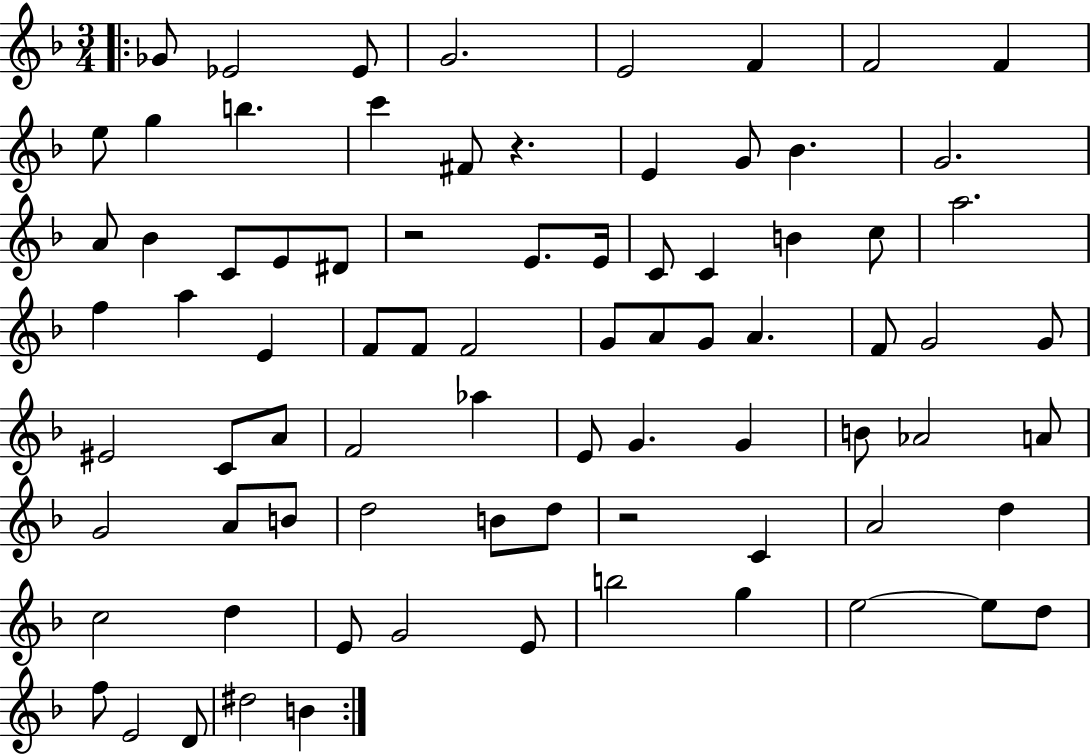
X:1
T:
M:3/4
L:1/8
K:F
|: _G _E4 _E | G6 | E4 F2 | F4 F2 |
e g2 =b3 | c'2 ^F z3 | E2 G B3 | G6 |
A B2 C E ^D | z4 E3/2 E/2 | C C2 =B2 c | a6 |
f2 a2 E2 | F F F4 | G A G A3 | F G4 G |
^E4 C A | F4 _a2 | E G3 G2 | =B _A4 =A |
G4 A =B | d4 =B d | z4 C2 | A4 d2 |
c4 d2 | E G4 E | =b4 g2 | e4- e d |
f E4 D | ^d4 =B2 :|